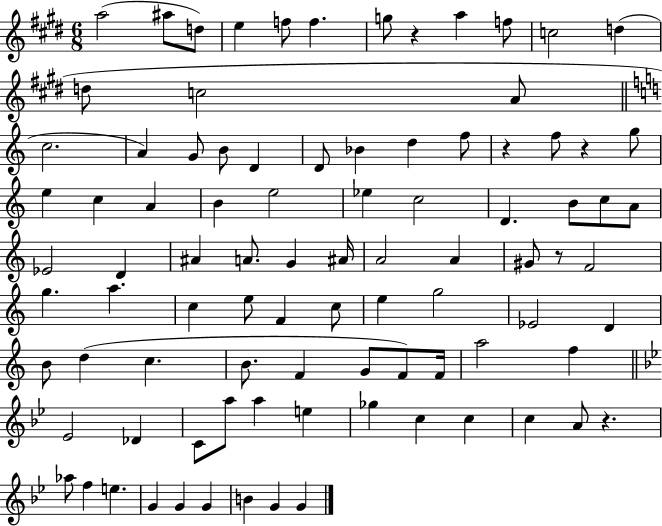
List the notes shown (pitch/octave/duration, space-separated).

A5/h A#5/e D5/e E5/q F5/e F5/q. G5/e R/q A5/q F5/e C5/h D5/q D5/e C5/h A4/e C5/h. A4/q G4/e B4/e D4/q D4/e Bb4/q D5/q F5/e R/q F5/e R/q G5/e E5/q C5/q A4/q B4/q E5/h Eb5/q C5/h D4/q. B4/e C5/e A4/e Eb4/h D4/q A#4/q A4/e. G4/q A#4/s A4/h A4/q G#4/e R/e F4/h G5/q. A5/q. C5/q E5/e F4/q C5/e E5/q G5/h Eb4/h D4/q B4/e D5/q C5/q. B4/e. F4/q G4/e F4/e F4/s A5/h F5/q Eb4/h Db4/q C4/e A5/e A5/q E5/q Gb5/q C5/q C5/q C5/q A4/e R/q. Ab5/e F5/q E5/q. G4/q G4/q G4/q B4/q G4/q G4/q